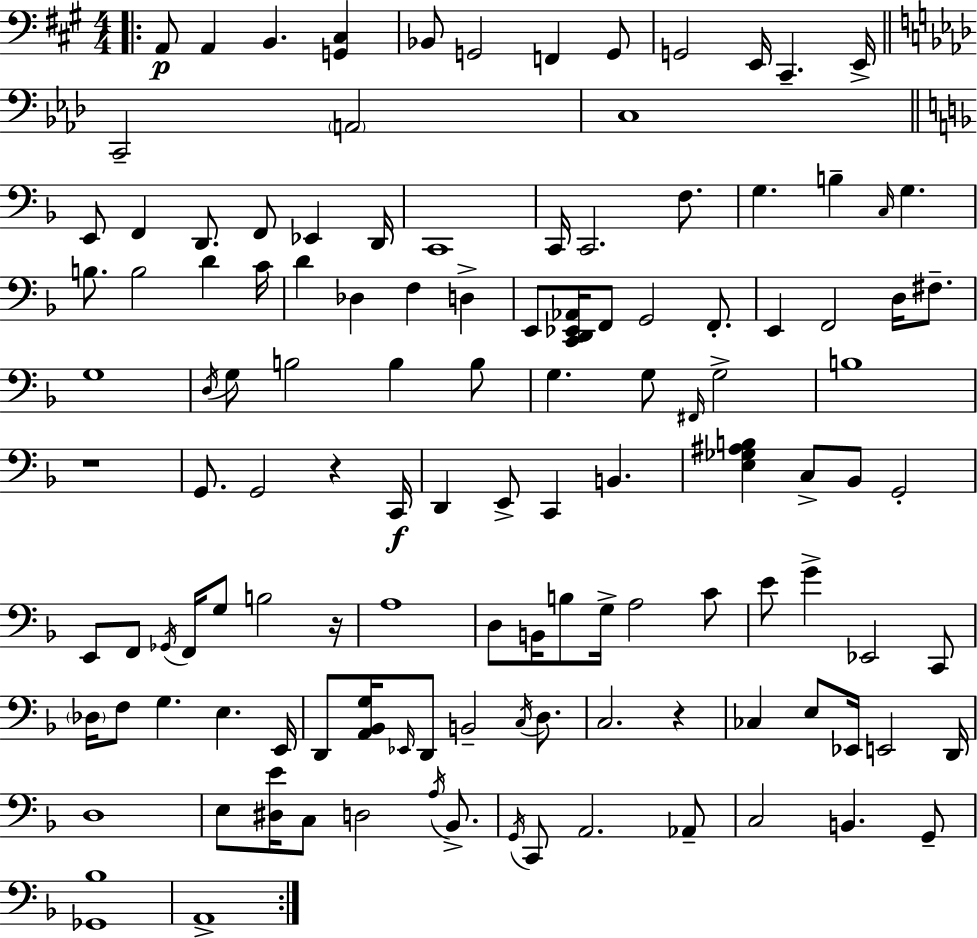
X:1
T:
M:4/4
L:1/8
K:A clef=bass
|: !p!A,, A,,2 B,,3 [=G,,C,]2 | _B,, =G,,4 =F,,2 =G,, | =G,,4 E,,/2 !tenuto!C,,3 !accent!E,,/2 ||
K:Ab clef=bass
!tenuto!C,,4 =A,,4 | C,8 ||
K:F clef=bass
E,, F,,2 D,,3/2 F,, _E,,2 D,,/2 | C,,8 | C,,/2 C,,6 F,3/2 | G,3 !tenuto!=B,2 {C,/2} G,3 |
=B,3/2 =B,4 D2 C/2 | D2 _D,2 F,2 !accent!=D,2 | E,, [C,,D,,_E,,_A,,]/2 F,, G,,4 .F,,3/2 | E,,2 F,,4 D,/2 !tenuto!^F,3/2 |
G,8 | {/D,/2} G, =B,4 =B,2 =B, | G,3 G, {^F,,/2} !accent!G,4 | =B,8 |
z8 | G,,3/2 G,,4 z2 !f!C,,/2 | D,,2 !accent!E,, C,,2 =B,,3 | [E,_G,^A,=B,]2 !accent!C, _B,, .=G,,4 |
E,, F,, {/_G,,/2} F,,/2 =G, =B,4 z/2 | A,8 | D, =B,,/2 =B, !accent!G,/2 A,4 C | E !accent!G2 _E,,4 C,, |
_D,/2 F, G,3 E,3 E,,/2 | D,, [A,,B,,G,]/2 {_E,,/2} D,, !tenuto!=B,,4 {/C,/2} D,3/2 | C,6 z2 | _C,2 E, _E,,/2 =E,,4 D,,/2 |
D,8 | E, [^D,E]/2 C, =D,4 {/A,/2} !accent!B,,3/2 | {/G,,/2} C,, A,,6 !tenuto!_A,, | C,4 =B,,3 !tenuto!G,, |
[_G,,B,]8 | !accent!A,,8 :|